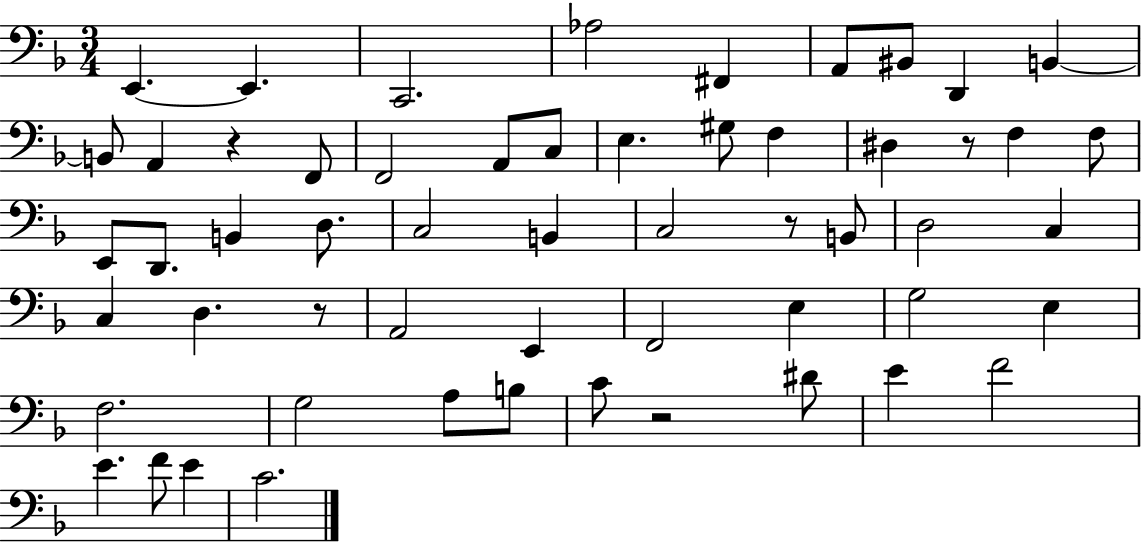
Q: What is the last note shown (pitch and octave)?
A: C4